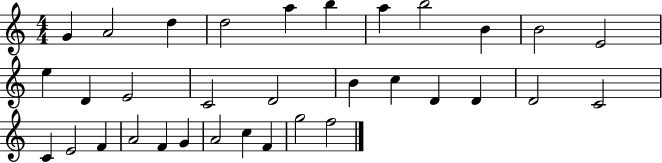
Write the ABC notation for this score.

X:1
T:
M:4/4
L:1/8
K:C
G2 A4 d2 | d4 a2 b2 | a2 b4 B2 | B4 E4 |
e2 D2 E4 | C4 D4 | B2 c2 D2 D2 | D4 C4 |
C2 E4 F2 | A4 F2 G2 | A4 c2 F2 | g4 f4 |]